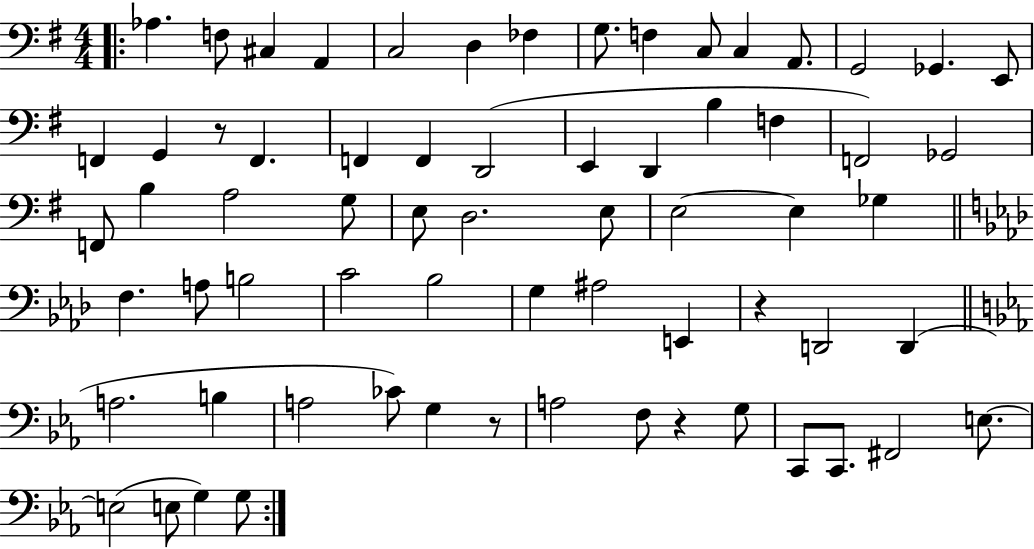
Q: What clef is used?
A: bass